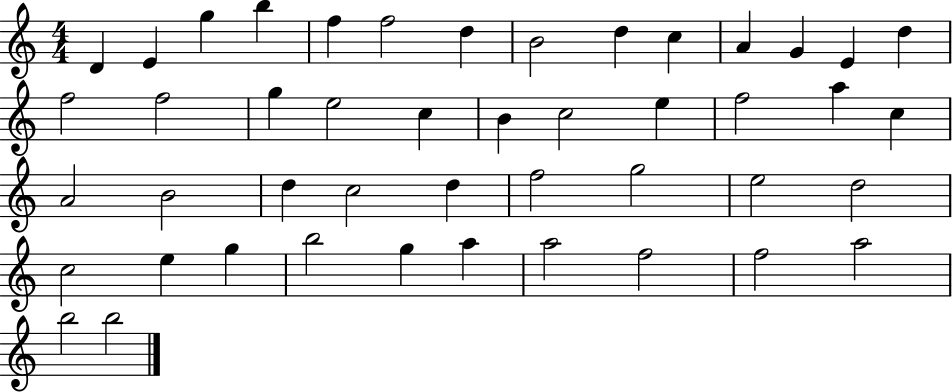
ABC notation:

X:1
T:
M:4/4
L:1/8
K:C
D2 E2 g2 b2 | f2 f4 d2 | B4 d2 c2 | A2 G2 E2 d2 |
f4 f4 | g2 e4 c2 | B2 c4 e2 | f4 a2 c2 |
A4 B4 | d2 c4 d2 | f4 g4 | e4 d4 |
c4 e2 g2 | b4 g2 a2 | a4 f4 | f4 a4 |
b4 b4 |]